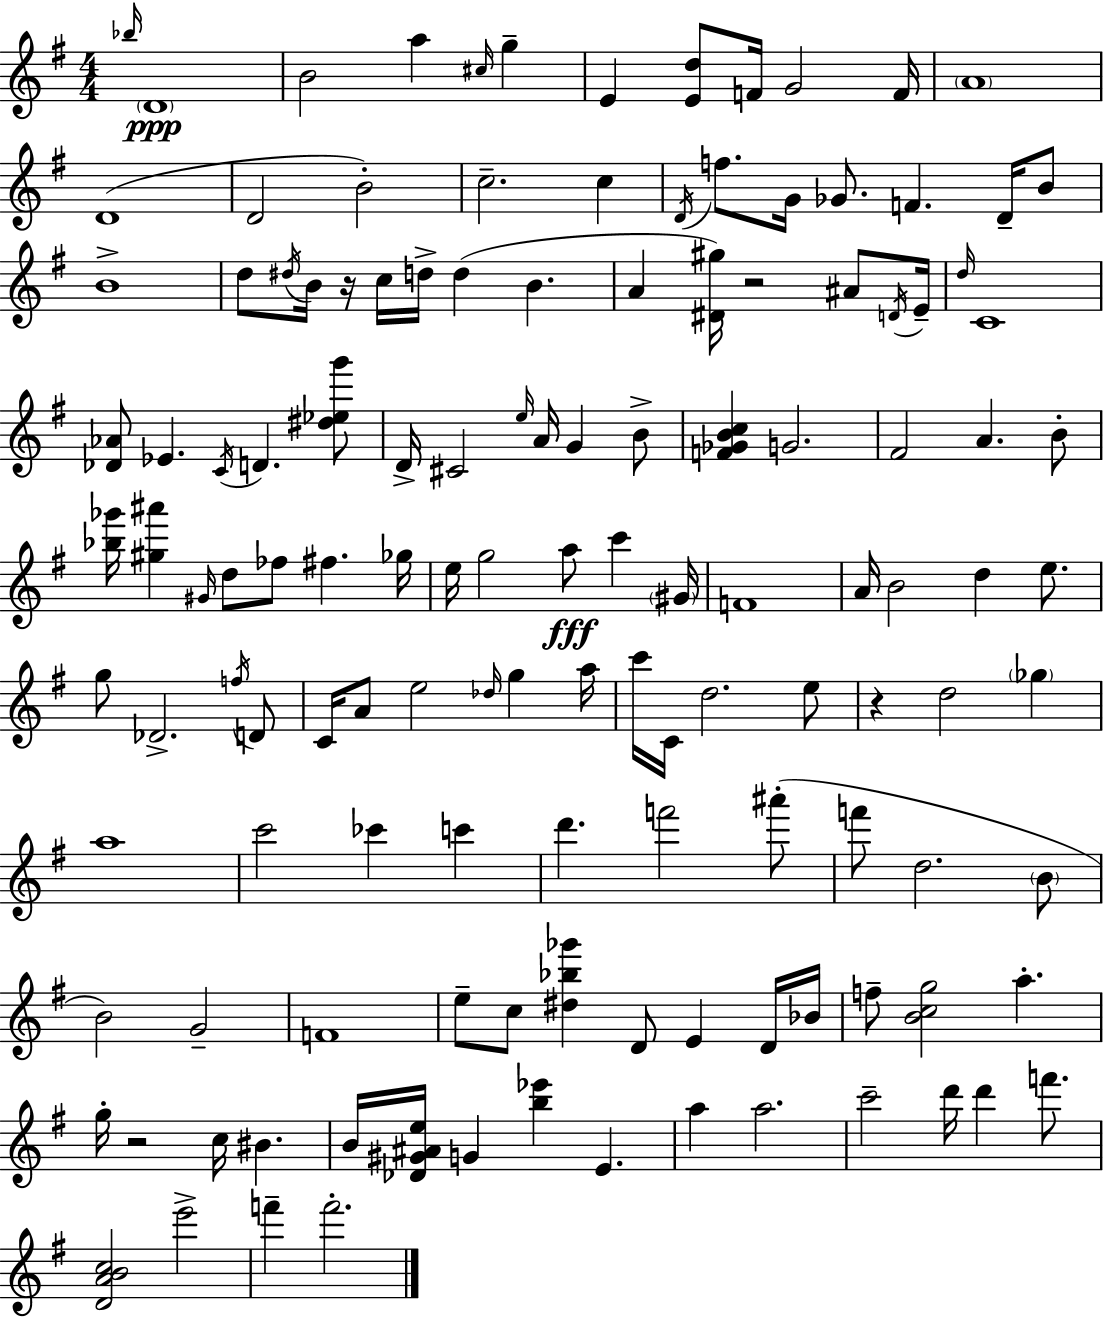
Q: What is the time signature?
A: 4/4